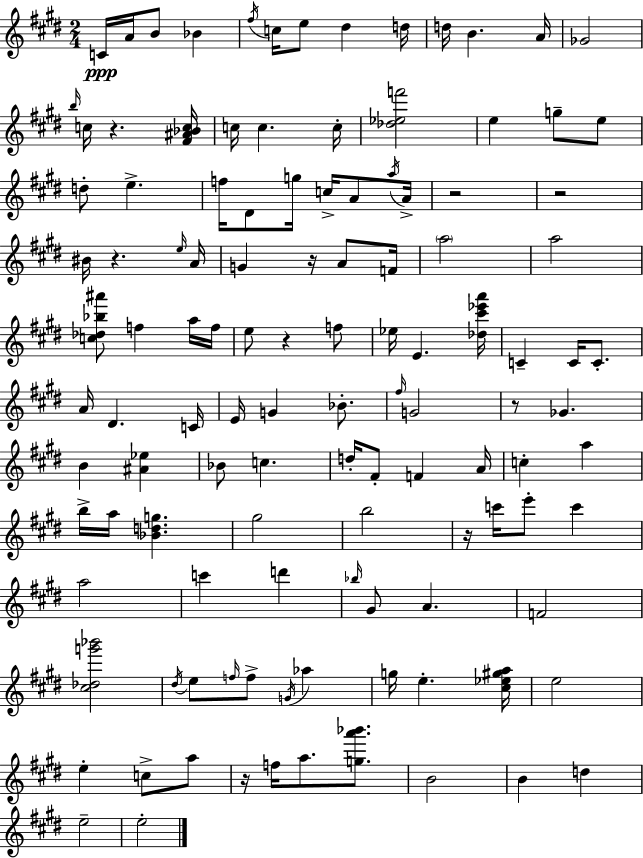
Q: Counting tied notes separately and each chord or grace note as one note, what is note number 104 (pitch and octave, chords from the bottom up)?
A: B4